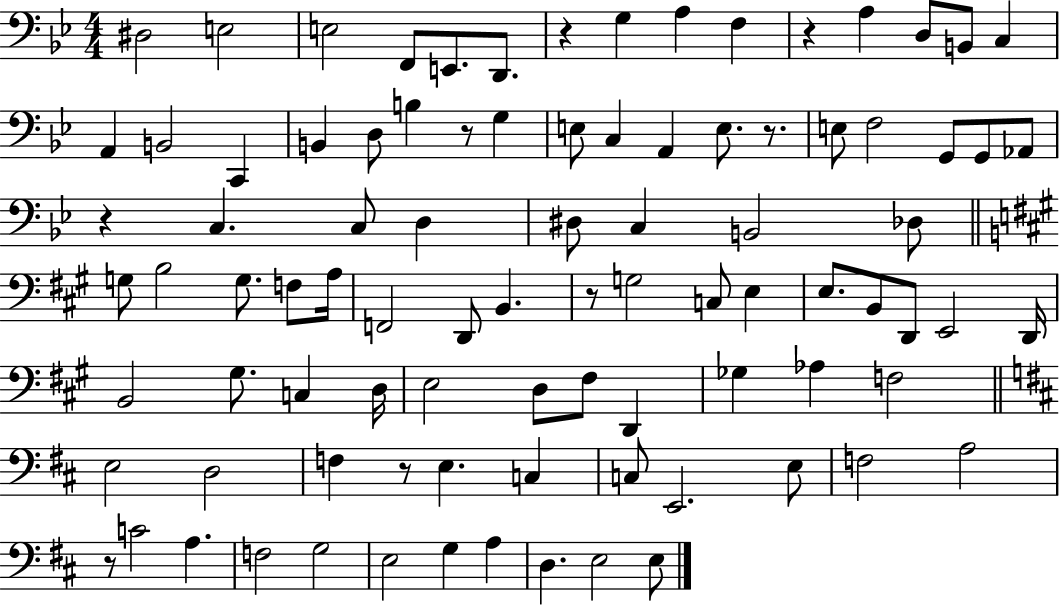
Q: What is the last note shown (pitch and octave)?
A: E3